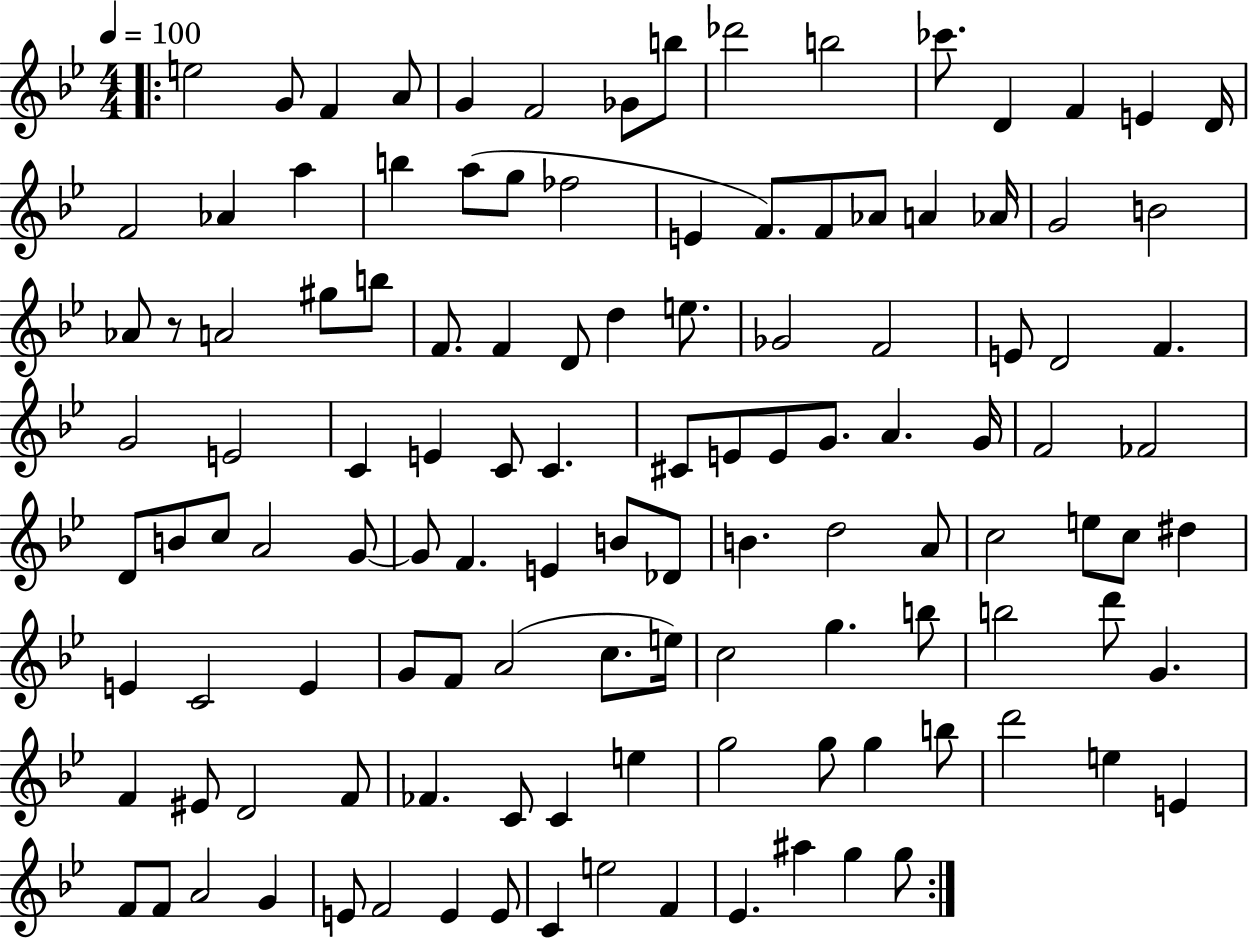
{
  \clef treble
  \numericTimeSignature
  \time 4/4
  \key bes \major
  \tempo 4 = 100
  \repeat volta 2 { \bar ".|:" e''2 g'8 f'4 a'8 | g'4 f'2 ges'8 b''8 | des'''2 b''2 | ces'''8. d'4 f'4 e'4 d'16 | \break f'2 aes'4 a''4 | b''4 a''8( g''8 fes''2 | e'4 f'8.) f'8 aes'8 a'4 aes'16 | g'2 b'2 | \break aes'8 r8 a'2 gis''8 b''8 | f'8. f'4 d'8 d''4 e''8. | ges'2 f'2 | e'8 d'2 f'4. | \break g'2 e'2 | c'4 e'4 c'8 c'4. | cis'8 e'8 e'8 g'8. a'4. g'16 | f'2 fes'2 | \break d'8 b'8 c''8 a'2 g'8~ | g'8 f'4. e'4 b'8 des'8 | b'4. d''2 a'8 | c''2 e''8 c''8 dis''4 | \break e'4 c'2 e'4 | g'8 f'8 a'2( c''8. e''16) | c''2 g''4. b''8 | b''2 d'''8 g'4. | \break f'4 eis'8 d'2 f'8 | fes'4. c'8 c'4 e''4 | g''2 g''8 g''4 b''8 | d'''2 e''4 e'4 | \break f'8 f'8 a'2 g'4 | e'8 f'2 e'4 e'8 | c'4 e''2 f'4 | ees'4. ais''4 g''4 g''8 | \break }
}